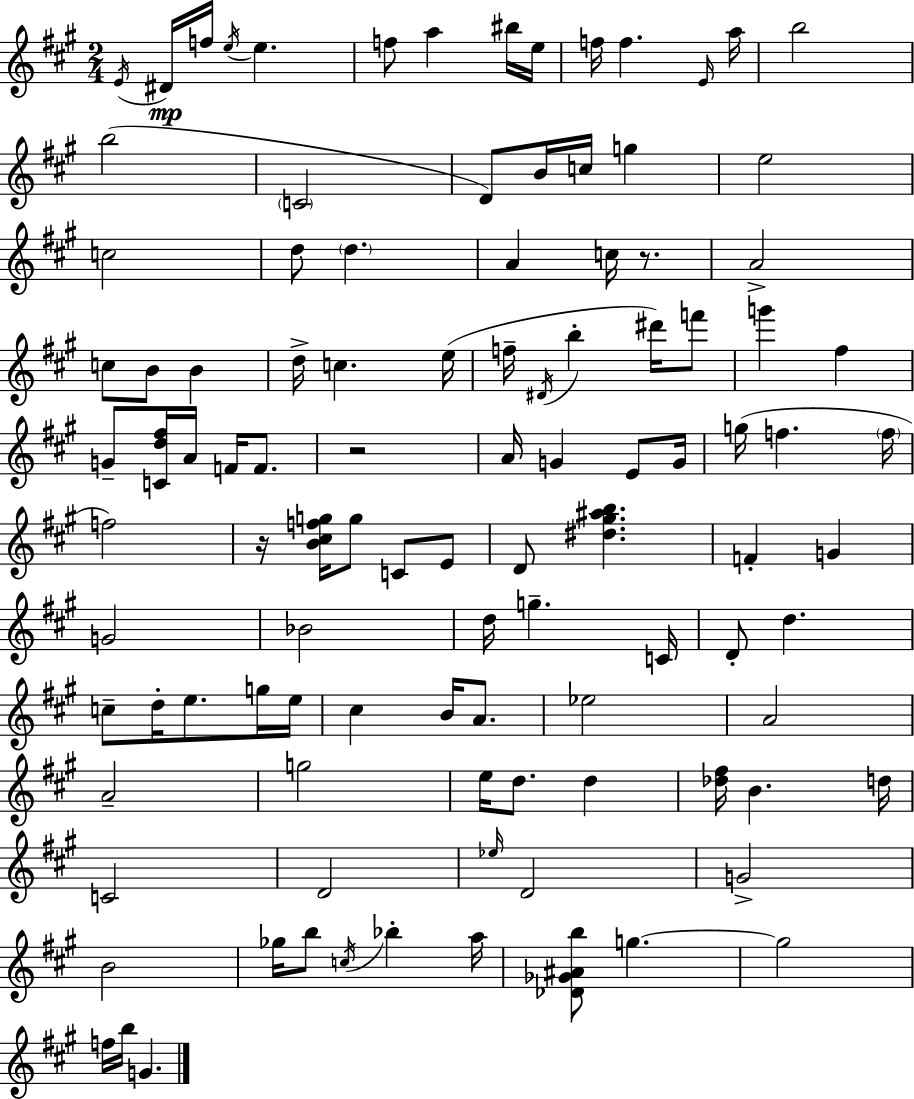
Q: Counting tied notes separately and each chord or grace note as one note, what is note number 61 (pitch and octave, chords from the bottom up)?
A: G4